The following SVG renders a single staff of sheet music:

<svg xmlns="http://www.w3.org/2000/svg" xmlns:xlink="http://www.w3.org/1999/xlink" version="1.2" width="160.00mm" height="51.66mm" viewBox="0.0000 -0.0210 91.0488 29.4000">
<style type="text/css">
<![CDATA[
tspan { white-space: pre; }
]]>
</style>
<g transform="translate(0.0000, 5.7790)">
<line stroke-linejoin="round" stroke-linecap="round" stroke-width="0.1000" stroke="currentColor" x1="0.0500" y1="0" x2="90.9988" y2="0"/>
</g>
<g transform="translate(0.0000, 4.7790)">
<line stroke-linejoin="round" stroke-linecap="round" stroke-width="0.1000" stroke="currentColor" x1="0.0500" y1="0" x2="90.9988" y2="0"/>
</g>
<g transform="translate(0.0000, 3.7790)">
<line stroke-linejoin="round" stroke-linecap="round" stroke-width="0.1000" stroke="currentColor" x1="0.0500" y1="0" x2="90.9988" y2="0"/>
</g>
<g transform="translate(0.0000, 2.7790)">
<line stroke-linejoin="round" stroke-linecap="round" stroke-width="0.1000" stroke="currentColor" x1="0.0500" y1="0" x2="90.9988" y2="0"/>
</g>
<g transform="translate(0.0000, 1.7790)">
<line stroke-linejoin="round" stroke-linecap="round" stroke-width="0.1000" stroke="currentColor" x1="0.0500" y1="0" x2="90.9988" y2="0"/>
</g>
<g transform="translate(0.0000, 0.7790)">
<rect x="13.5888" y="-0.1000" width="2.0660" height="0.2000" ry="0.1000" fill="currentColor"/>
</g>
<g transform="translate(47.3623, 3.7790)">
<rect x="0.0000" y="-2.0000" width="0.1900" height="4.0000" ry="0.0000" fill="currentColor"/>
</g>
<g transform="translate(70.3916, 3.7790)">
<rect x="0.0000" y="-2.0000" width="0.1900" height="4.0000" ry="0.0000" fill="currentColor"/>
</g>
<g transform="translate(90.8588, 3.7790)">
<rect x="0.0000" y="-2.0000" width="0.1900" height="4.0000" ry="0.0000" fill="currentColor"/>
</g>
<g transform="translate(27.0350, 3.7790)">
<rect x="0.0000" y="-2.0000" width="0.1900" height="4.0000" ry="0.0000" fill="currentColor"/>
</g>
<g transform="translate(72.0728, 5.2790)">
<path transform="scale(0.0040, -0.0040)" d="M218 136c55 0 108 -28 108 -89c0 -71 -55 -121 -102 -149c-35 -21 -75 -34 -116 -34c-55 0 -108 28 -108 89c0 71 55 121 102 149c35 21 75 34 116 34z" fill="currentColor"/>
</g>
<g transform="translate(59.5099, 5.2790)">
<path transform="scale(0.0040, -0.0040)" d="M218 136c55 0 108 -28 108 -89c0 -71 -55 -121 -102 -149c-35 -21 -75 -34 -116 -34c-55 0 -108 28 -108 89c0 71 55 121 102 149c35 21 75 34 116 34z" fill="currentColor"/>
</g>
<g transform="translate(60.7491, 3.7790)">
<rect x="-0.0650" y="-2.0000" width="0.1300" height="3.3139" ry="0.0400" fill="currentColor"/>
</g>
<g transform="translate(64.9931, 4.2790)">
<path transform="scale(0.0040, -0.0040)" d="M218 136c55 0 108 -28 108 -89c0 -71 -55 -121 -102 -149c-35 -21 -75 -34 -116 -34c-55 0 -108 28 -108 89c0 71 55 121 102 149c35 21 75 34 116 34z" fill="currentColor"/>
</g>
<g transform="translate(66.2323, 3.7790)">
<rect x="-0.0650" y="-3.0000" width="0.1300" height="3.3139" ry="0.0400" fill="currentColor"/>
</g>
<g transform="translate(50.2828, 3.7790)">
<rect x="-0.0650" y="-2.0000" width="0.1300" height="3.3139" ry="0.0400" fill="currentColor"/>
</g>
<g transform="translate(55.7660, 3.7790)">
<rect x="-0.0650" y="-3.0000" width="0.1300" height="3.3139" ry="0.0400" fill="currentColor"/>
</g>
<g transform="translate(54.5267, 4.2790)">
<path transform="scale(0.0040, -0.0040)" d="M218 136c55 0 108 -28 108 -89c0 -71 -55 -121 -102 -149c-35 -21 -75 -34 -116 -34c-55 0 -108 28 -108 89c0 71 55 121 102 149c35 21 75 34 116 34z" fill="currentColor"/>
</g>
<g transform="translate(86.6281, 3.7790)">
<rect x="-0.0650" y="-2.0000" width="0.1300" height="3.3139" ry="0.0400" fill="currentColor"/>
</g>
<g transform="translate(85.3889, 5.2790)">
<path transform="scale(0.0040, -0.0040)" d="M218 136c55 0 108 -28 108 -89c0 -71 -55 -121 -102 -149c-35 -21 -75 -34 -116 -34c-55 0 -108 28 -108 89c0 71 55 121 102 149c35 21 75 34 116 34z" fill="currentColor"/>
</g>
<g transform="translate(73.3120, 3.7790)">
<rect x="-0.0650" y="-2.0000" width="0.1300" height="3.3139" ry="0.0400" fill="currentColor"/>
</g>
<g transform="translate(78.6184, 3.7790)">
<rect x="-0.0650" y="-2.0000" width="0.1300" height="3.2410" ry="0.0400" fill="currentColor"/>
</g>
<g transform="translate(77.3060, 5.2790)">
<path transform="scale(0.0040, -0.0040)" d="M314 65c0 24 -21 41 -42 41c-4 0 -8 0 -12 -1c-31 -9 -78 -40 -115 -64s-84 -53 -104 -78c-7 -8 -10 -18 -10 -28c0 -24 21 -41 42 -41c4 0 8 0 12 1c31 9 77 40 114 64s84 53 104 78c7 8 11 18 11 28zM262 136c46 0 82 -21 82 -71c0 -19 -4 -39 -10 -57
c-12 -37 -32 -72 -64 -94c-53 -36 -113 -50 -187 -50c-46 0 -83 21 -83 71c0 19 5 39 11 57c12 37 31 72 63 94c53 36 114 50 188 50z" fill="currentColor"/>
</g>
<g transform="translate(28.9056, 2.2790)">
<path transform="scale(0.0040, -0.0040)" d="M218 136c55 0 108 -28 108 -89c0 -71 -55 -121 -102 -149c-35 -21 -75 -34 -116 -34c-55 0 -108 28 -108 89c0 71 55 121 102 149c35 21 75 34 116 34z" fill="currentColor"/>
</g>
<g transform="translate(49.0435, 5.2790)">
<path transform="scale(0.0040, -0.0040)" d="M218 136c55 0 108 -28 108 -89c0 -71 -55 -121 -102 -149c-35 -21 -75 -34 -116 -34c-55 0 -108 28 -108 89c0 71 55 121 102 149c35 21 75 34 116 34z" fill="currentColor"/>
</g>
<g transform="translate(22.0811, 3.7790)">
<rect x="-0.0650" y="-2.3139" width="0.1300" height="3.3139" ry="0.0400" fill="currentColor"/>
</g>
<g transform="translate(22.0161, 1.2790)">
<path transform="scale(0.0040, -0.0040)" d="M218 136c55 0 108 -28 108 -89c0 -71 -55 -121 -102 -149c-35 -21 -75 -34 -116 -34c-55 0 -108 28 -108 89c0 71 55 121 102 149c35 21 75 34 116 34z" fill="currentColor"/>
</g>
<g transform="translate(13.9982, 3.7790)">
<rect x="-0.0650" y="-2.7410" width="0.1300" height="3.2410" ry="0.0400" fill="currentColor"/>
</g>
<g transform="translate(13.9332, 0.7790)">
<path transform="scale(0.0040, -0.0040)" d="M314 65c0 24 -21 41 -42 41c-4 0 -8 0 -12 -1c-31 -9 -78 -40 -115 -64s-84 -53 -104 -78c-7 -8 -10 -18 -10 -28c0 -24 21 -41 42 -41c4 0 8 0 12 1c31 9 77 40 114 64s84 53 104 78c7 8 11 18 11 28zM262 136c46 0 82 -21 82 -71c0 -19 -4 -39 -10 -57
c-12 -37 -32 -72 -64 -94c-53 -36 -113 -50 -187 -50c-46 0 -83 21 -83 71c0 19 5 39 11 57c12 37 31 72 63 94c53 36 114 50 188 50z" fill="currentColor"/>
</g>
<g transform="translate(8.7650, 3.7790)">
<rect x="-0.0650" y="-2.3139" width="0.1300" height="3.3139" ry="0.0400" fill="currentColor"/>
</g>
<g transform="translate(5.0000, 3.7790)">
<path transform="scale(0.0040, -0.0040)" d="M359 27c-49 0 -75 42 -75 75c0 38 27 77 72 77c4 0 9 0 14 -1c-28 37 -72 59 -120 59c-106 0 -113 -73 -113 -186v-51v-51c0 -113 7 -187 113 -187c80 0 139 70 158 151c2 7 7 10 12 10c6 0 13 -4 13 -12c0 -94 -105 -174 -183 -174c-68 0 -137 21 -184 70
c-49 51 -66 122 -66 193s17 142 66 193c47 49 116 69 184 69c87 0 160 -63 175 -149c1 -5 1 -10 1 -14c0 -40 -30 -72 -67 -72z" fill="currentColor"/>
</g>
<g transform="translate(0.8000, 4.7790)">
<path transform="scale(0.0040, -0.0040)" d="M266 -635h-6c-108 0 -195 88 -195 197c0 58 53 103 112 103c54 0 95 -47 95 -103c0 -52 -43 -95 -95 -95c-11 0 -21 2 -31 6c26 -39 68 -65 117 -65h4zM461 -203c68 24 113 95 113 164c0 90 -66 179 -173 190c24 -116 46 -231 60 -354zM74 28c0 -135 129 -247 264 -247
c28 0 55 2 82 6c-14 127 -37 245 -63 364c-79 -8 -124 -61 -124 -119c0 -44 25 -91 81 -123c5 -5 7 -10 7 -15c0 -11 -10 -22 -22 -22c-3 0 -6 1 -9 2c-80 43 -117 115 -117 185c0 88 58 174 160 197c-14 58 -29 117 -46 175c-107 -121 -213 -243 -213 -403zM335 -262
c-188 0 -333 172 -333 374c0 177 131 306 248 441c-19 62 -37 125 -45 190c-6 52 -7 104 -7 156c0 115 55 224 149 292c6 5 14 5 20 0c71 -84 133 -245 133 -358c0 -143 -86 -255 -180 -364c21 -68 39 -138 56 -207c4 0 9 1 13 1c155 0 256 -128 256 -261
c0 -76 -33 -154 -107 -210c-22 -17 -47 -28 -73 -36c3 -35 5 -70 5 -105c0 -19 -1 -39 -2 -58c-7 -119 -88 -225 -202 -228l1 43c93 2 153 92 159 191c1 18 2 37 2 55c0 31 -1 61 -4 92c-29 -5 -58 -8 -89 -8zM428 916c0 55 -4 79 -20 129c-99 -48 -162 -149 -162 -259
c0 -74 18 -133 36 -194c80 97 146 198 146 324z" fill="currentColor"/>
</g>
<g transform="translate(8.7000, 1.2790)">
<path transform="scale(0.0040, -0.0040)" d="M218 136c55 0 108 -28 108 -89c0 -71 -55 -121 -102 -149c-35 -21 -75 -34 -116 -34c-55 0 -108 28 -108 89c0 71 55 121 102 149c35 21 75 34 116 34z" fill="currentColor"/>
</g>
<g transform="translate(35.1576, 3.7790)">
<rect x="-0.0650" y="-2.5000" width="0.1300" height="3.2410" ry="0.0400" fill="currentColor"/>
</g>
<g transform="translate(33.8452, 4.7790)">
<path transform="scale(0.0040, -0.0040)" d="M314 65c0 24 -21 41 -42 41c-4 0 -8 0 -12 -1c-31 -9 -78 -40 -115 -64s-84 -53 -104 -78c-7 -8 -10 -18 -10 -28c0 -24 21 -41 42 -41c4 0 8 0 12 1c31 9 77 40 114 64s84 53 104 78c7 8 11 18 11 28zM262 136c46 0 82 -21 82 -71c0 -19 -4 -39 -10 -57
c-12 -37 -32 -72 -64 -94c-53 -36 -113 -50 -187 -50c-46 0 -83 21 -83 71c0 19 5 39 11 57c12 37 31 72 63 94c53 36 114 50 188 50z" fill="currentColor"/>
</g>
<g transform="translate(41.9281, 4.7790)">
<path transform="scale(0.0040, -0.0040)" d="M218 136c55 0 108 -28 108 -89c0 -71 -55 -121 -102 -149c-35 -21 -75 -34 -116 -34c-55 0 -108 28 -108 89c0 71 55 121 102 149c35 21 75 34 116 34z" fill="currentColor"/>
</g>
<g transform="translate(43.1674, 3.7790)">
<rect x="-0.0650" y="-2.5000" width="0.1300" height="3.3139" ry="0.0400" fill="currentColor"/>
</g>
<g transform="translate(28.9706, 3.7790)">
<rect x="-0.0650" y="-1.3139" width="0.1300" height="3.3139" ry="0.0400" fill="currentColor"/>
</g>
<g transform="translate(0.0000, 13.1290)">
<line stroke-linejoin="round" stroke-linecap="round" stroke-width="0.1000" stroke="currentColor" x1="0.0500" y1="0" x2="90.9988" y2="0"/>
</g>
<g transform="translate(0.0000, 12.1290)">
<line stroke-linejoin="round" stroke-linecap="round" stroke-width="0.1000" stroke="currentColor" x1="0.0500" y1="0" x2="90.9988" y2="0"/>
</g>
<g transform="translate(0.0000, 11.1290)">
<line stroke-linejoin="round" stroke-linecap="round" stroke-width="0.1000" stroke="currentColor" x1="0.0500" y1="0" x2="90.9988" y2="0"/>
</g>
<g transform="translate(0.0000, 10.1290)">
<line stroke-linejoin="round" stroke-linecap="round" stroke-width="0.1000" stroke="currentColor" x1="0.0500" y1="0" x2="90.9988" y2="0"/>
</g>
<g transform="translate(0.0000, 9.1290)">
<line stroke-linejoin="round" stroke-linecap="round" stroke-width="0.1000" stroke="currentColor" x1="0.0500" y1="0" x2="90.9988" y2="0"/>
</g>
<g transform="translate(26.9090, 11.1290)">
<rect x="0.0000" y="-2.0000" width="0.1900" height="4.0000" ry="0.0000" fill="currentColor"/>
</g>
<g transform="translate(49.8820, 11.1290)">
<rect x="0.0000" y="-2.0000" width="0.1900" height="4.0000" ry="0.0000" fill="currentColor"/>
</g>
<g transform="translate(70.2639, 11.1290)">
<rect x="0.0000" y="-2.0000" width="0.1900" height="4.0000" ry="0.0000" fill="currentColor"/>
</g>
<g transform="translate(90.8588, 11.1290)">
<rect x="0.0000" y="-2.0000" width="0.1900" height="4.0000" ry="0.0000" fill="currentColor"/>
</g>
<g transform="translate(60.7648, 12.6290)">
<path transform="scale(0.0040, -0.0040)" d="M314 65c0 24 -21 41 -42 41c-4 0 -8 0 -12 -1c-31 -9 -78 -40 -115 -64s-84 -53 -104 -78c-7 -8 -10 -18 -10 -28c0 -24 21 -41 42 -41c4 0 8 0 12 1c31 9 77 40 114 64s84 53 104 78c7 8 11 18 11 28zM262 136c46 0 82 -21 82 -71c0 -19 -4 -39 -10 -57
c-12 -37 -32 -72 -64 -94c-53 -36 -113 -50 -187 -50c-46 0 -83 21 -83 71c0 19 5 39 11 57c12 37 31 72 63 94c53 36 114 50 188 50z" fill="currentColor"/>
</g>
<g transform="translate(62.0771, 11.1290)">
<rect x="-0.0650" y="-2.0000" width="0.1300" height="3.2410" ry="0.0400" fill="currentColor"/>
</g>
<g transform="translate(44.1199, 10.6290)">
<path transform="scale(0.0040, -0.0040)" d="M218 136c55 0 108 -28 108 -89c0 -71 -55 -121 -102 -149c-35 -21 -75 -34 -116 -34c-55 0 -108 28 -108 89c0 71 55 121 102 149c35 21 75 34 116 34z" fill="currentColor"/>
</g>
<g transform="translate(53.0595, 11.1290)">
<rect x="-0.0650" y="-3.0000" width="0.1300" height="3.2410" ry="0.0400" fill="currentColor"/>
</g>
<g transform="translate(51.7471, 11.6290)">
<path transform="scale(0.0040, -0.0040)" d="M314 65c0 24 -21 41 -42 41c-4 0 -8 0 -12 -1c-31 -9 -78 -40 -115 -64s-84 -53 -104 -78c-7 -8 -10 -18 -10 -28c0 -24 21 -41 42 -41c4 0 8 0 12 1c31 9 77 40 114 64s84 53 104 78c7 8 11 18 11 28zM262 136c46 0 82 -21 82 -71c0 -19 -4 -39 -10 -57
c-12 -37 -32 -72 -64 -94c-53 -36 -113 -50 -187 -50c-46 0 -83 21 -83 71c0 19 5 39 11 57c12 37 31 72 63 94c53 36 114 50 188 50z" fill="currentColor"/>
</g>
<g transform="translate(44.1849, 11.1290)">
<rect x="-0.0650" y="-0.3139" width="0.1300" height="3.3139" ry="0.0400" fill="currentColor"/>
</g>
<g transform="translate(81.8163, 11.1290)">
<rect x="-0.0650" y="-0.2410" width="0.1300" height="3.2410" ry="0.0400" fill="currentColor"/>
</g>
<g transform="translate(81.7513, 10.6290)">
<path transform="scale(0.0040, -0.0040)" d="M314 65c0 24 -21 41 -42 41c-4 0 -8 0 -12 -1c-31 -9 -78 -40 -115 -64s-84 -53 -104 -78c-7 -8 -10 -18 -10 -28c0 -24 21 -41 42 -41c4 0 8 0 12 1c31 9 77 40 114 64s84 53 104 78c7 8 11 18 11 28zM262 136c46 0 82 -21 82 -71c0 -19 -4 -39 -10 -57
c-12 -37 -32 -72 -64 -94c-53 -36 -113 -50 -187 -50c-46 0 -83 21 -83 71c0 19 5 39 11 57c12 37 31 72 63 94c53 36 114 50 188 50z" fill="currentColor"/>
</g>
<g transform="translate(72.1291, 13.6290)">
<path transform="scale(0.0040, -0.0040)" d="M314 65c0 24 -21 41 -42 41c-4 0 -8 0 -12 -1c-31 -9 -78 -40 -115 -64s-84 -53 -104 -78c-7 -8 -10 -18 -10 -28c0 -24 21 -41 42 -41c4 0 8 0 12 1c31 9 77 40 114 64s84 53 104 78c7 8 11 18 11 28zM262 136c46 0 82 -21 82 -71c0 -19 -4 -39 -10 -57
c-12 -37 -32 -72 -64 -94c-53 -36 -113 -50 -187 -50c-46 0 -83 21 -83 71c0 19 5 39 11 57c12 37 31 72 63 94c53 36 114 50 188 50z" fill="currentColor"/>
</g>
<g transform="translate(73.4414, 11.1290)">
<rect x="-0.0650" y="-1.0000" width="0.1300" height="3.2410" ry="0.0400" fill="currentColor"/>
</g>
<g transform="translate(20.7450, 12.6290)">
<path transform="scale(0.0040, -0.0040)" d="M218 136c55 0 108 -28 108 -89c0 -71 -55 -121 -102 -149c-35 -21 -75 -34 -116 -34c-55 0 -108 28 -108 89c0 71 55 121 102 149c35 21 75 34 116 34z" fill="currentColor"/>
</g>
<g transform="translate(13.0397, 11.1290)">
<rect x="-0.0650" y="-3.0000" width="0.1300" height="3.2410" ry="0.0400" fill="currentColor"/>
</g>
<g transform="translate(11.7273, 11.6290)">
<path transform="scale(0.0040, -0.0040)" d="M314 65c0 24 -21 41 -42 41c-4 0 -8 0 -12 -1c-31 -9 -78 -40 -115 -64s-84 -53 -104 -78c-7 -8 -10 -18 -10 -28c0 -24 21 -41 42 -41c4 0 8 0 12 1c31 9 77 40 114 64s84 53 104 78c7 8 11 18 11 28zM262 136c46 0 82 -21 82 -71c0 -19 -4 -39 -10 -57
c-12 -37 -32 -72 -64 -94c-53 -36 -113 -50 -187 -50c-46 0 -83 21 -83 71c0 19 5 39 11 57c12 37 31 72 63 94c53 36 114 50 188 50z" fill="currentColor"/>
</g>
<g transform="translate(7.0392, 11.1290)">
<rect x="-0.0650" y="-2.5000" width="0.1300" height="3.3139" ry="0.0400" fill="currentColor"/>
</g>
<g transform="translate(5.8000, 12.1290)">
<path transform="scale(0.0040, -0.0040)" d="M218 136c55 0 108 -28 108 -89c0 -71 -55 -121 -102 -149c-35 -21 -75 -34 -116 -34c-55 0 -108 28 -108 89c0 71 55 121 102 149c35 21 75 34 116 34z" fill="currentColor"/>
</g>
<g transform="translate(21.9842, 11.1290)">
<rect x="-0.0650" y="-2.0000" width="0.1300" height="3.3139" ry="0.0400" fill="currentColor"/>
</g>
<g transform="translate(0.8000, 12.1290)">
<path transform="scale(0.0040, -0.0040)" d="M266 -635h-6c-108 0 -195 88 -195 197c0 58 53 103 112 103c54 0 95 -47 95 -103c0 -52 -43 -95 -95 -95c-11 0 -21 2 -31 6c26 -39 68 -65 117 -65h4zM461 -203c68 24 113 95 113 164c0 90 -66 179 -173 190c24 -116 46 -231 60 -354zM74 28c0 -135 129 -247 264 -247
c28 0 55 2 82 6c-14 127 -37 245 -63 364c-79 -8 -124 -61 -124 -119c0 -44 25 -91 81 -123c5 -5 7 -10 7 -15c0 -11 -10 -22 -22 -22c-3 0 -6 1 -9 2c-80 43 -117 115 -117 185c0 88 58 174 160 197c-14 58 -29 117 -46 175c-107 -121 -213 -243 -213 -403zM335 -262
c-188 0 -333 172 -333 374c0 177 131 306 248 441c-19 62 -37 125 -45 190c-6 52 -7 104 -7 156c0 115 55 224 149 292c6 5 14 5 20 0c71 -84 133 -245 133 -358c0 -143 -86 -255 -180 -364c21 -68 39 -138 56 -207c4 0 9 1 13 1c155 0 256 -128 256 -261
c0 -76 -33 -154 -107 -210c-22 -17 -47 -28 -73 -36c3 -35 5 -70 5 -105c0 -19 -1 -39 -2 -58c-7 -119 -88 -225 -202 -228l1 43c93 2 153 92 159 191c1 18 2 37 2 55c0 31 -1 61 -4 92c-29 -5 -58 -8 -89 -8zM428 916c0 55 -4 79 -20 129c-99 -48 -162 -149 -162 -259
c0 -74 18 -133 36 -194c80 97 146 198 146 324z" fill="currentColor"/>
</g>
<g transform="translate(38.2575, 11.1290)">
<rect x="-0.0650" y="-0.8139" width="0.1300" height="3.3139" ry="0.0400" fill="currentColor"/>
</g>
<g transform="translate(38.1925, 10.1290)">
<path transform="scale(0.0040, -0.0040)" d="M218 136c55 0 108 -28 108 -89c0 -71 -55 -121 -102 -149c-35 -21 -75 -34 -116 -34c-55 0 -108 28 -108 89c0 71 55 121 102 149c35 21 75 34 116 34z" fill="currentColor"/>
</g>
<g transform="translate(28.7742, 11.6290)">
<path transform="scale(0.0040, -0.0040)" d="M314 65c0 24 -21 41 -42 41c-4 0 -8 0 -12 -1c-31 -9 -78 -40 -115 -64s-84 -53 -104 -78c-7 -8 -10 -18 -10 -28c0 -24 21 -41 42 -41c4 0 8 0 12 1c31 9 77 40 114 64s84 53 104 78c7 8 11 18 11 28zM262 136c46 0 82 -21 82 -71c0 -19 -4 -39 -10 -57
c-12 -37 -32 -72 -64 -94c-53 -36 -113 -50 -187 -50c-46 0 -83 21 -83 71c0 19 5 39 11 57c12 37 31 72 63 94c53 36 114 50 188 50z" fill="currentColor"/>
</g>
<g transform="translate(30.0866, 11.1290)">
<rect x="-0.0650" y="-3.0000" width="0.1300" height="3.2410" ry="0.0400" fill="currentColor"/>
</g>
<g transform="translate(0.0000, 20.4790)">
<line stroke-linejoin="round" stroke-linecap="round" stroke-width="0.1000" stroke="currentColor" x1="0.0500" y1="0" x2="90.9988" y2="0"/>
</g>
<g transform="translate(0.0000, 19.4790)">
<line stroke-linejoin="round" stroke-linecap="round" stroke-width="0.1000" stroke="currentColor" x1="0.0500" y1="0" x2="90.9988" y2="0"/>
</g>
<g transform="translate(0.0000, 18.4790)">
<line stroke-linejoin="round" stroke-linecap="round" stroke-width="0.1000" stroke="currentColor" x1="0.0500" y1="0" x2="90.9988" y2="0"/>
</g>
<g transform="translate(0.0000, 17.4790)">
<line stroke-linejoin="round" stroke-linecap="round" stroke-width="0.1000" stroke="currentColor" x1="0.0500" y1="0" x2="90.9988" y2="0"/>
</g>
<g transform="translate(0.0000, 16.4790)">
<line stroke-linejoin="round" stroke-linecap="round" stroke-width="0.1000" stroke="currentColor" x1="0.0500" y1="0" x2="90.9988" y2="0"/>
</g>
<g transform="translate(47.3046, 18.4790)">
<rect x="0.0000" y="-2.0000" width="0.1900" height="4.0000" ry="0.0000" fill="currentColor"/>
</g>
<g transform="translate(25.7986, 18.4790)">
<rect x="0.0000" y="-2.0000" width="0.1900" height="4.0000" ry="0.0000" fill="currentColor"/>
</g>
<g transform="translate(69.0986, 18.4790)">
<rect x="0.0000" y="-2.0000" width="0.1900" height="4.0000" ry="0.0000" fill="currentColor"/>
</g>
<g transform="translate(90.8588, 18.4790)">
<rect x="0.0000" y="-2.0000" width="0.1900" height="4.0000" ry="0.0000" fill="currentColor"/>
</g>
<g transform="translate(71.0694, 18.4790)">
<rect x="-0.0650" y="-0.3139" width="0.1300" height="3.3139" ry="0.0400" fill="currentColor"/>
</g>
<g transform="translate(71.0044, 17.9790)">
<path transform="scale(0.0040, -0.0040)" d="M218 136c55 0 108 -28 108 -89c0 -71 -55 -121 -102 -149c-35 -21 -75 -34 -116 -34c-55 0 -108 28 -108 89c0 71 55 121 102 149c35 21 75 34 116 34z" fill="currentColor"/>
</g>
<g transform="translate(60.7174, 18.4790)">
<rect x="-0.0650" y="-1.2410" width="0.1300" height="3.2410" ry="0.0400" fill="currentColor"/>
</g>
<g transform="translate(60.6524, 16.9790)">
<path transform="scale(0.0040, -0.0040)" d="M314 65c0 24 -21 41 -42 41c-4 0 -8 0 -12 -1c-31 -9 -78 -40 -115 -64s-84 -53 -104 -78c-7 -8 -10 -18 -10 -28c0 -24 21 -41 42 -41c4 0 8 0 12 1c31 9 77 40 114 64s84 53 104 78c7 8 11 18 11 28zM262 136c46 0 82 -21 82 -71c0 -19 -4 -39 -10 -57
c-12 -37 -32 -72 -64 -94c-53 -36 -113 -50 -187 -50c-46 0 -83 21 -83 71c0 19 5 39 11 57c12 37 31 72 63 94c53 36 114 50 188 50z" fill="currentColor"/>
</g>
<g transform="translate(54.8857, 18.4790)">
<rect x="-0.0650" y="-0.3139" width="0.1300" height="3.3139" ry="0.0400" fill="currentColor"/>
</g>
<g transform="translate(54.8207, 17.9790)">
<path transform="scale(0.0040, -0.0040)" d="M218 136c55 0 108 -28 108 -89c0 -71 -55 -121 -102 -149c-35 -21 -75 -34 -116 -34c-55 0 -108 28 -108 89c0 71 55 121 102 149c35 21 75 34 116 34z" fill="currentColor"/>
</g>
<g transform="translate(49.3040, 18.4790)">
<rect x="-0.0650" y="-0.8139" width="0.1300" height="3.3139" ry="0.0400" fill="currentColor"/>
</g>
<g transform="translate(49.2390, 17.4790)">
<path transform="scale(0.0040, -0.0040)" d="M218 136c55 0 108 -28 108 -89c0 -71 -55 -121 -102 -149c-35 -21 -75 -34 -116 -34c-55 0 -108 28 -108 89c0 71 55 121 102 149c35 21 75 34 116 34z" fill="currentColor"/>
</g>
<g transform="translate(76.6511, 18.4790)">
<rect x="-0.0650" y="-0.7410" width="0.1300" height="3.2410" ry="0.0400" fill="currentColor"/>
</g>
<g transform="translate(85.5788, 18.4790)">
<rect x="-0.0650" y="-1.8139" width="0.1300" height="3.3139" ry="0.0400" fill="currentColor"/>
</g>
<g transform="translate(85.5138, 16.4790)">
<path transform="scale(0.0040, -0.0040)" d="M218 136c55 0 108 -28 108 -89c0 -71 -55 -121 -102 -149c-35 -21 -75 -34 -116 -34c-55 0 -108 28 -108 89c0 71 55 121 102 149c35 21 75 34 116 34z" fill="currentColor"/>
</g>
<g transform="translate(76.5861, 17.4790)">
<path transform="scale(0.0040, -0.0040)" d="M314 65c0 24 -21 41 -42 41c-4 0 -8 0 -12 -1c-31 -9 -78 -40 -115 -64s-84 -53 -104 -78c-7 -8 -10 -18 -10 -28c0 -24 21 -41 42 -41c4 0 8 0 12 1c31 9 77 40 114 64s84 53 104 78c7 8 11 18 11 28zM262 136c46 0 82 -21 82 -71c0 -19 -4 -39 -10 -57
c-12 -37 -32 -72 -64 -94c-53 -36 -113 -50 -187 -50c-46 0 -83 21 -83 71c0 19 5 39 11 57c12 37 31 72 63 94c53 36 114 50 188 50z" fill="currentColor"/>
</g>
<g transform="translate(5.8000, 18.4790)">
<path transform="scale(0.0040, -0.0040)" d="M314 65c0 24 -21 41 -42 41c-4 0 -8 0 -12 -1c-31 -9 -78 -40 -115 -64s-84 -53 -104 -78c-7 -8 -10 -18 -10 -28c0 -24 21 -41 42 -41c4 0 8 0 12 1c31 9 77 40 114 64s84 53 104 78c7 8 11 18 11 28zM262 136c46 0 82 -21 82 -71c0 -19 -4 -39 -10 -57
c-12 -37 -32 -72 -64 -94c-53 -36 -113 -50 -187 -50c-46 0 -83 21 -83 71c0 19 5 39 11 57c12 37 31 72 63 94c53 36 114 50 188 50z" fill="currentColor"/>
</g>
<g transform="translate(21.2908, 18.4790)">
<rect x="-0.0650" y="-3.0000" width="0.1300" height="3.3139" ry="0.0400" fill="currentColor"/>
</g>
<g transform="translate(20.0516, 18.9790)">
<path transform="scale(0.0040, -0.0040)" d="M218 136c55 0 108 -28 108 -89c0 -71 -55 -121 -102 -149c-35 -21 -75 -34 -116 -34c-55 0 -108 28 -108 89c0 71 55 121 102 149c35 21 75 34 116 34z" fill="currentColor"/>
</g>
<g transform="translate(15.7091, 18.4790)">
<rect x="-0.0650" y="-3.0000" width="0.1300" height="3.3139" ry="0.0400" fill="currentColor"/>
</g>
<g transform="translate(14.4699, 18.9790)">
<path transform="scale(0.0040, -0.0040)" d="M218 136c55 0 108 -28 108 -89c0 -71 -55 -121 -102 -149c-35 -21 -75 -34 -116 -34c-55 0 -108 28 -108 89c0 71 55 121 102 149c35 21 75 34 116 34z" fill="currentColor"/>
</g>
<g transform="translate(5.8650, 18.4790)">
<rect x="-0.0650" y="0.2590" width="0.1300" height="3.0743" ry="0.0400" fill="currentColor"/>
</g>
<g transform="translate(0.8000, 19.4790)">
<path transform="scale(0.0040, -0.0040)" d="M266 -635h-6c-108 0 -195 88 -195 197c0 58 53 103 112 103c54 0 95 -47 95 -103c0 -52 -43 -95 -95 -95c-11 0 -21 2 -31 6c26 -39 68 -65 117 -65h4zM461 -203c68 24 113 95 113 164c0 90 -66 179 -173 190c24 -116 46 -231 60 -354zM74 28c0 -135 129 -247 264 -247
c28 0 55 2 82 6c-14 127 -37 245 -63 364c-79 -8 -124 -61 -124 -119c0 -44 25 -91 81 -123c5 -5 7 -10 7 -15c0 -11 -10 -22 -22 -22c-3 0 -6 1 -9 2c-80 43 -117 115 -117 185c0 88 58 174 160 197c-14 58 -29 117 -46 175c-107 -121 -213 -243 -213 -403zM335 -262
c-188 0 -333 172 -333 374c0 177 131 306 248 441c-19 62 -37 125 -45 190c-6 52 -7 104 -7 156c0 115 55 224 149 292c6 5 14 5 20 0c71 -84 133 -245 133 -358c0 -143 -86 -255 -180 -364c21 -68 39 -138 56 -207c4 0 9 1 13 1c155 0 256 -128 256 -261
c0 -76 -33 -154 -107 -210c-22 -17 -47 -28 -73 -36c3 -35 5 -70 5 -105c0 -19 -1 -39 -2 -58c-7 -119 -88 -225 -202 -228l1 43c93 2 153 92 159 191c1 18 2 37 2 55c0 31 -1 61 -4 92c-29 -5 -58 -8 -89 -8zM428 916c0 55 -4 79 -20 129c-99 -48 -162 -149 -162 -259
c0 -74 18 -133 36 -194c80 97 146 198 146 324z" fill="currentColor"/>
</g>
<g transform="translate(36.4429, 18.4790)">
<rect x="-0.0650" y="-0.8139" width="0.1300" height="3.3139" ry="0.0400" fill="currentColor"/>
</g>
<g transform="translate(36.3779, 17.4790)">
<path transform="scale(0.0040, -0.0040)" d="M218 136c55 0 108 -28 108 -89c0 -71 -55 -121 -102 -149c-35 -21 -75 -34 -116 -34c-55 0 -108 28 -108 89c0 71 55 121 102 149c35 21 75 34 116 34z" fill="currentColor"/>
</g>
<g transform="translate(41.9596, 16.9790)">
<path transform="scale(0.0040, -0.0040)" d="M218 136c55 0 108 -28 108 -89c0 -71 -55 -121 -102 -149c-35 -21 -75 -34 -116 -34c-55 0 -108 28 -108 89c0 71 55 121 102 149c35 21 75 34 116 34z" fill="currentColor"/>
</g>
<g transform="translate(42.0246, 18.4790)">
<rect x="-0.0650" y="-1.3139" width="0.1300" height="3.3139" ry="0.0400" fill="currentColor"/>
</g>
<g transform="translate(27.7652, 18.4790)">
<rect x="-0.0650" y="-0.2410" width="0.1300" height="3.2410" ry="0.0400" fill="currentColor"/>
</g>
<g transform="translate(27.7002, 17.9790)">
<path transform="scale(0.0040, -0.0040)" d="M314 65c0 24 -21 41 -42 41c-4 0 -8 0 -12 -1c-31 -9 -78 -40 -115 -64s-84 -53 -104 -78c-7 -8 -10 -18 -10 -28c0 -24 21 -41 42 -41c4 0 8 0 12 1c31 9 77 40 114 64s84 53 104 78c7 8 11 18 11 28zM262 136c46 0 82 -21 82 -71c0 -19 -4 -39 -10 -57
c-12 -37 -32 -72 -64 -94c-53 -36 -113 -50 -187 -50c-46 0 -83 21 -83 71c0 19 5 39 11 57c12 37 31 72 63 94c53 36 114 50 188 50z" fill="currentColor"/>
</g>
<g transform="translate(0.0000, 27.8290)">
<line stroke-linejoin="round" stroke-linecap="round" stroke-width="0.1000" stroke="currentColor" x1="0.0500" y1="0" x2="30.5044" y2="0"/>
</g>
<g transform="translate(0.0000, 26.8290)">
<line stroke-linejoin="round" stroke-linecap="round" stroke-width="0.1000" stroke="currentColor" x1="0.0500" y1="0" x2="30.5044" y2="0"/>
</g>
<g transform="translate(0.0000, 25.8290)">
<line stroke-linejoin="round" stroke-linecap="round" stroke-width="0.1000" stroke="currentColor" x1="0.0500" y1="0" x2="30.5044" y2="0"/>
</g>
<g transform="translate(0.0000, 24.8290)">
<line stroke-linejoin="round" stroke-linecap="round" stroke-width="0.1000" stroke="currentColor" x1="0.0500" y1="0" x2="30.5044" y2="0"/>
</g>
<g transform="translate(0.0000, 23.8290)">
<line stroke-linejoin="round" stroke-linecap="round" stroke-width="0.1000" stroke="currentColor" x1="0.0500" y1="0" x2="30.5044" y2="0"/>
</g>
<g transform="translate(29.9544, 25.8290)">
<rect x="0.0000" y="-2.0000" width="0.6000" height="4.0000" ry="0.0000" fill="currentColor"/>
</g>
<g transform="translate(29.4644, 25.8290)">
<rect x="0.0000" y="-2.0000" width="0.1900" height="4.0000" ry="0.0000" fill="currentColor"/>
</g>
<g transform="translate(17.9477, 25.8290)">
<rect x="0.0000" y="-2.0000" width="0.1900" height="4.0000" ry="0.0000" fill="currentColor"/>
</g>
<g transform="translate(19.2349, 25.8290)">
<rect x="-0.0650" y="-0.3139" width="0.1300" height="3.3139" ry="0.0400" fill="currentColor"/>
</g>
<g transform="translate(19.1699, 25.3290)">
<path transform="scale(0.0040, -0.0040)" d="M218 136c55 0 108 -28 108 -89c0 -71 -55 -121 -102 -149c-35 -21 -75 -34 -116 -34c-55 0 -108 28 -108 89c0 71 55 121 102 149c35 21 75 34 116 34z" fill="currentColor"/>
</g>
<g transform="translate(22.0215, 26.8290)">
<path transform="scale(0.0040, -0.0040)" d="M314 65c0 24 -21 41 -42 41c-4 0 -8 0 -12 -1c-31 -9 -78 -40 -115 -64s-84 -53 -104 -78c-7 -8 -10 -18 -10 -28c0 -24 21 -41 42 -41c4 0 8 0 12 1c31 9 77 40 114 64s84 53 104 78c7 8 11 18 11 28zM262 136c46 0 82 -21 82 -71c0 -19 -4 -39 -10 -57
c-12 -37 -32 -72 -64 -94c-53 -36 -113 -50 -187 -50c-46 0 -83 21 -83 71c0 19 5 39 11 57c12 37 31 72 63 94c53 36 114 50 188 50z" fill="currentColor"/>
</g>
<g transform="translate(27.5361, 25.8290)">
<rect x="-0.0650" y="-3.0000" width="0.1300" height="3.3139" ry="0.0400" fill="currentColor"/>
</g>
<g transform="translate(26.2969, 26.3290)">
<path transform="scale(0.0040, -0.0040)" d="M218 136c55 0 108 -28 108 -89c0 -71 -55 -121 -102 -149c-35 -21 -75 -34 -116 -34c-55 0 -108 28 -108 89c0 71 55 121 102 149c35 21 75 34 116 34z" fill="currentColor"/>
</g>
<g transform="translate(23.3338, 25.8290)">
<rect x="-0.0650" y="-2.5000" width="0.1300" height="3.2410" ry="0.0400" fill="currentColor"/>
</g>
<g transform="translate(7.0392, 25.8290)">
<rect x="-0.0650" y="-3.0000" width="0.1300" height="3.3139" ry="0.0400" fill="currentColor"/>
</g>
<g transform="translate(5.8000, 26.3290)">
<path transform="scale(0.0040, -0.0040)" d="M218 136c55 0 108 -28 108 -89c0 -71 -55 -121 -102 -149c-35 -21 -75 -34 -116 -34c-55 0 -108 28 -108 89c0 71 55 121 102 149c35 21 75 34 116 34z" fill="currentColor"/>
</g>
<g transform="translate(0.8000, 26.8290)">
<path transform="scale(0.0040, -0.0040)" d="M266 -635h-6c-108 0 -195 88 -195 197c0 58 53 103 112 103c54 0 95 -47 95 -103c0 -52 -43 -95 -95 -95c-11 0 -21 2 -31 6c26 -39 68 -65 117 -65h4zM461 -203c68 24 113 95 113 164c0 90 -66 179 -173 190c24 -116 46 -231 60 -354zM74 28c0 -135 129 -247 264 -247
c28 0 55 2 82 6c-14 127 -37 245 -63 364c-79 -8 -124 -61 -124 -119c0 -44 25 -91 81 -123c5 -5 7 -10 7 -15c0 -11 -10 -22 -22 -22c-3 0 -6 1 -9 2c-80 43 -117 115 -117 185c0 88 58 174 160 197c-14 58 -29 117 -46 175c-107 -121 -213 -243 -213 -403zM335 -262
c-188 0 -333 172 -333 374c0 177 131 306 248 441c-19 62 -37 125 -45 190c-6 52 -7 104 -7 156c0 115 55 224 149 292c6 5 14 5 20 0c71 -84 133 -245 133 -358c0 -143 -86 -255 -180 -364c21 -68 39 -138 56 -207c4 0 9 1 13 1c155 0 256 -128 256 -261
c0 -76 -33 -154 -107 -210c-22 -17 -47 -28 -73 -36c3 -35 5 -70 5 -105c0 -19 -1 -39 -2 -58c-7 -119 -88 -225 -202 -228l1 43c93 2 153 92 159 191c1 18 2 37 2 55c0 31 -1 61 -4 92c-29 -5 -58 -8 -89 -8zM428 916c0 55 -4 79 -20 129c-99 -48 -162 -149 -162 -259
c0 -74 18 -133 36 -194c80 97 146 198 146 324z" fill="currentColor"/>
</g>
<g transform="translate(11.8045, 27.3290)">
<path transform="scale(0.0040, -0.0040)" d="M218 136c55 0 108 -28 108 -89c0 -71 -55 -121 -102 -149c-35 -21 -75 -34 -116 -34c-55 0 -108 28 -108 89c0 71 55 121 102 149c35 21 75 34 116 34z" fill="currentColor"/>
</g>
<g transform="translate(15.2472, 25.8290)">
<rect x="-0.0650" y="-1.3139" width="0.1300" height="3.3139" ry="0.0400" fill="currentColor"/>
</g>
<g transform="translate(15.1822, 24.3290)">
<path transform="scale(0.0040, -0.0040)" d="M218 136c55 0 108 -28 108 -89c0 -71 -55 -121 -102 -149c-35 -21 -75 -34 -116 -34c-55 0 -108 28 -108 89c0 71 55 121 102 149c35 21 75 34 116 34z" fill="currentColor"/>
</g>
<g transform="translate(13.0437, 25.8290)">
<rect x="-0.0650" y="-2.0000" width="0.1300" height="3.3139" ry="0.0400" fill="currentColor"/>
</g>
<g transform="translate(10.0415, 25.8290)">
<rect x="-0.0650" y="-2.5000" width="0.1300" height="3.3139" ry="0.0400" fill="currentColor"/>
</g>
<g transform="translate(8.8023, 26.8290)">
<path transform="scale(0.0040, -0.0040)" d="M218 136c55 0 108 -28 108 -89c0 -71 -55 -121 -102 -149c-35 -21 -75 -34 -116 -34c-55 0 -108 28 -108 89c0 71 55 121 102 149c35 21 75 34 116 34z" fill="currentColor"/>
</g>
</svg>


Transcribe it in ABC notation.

X:1
T:
M:C
L:1/8
K:C
g2 a4 g2 | e2 G4 G2 | F2 A2 F2 A2 | F2 F4 F2 |
G2 A4 F2 | A4 d2 c2 | A4 F4 | D4 c4 |
B4 A2 A2 | c4 d2 e2 | d2 c2 e4 | c2 d4 f2 |
A2 G2 F2 e2 | c2 G4 A2 |]